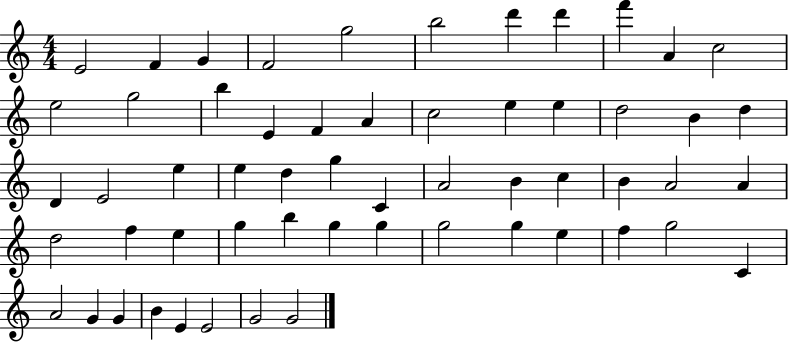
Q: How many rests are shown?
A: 0